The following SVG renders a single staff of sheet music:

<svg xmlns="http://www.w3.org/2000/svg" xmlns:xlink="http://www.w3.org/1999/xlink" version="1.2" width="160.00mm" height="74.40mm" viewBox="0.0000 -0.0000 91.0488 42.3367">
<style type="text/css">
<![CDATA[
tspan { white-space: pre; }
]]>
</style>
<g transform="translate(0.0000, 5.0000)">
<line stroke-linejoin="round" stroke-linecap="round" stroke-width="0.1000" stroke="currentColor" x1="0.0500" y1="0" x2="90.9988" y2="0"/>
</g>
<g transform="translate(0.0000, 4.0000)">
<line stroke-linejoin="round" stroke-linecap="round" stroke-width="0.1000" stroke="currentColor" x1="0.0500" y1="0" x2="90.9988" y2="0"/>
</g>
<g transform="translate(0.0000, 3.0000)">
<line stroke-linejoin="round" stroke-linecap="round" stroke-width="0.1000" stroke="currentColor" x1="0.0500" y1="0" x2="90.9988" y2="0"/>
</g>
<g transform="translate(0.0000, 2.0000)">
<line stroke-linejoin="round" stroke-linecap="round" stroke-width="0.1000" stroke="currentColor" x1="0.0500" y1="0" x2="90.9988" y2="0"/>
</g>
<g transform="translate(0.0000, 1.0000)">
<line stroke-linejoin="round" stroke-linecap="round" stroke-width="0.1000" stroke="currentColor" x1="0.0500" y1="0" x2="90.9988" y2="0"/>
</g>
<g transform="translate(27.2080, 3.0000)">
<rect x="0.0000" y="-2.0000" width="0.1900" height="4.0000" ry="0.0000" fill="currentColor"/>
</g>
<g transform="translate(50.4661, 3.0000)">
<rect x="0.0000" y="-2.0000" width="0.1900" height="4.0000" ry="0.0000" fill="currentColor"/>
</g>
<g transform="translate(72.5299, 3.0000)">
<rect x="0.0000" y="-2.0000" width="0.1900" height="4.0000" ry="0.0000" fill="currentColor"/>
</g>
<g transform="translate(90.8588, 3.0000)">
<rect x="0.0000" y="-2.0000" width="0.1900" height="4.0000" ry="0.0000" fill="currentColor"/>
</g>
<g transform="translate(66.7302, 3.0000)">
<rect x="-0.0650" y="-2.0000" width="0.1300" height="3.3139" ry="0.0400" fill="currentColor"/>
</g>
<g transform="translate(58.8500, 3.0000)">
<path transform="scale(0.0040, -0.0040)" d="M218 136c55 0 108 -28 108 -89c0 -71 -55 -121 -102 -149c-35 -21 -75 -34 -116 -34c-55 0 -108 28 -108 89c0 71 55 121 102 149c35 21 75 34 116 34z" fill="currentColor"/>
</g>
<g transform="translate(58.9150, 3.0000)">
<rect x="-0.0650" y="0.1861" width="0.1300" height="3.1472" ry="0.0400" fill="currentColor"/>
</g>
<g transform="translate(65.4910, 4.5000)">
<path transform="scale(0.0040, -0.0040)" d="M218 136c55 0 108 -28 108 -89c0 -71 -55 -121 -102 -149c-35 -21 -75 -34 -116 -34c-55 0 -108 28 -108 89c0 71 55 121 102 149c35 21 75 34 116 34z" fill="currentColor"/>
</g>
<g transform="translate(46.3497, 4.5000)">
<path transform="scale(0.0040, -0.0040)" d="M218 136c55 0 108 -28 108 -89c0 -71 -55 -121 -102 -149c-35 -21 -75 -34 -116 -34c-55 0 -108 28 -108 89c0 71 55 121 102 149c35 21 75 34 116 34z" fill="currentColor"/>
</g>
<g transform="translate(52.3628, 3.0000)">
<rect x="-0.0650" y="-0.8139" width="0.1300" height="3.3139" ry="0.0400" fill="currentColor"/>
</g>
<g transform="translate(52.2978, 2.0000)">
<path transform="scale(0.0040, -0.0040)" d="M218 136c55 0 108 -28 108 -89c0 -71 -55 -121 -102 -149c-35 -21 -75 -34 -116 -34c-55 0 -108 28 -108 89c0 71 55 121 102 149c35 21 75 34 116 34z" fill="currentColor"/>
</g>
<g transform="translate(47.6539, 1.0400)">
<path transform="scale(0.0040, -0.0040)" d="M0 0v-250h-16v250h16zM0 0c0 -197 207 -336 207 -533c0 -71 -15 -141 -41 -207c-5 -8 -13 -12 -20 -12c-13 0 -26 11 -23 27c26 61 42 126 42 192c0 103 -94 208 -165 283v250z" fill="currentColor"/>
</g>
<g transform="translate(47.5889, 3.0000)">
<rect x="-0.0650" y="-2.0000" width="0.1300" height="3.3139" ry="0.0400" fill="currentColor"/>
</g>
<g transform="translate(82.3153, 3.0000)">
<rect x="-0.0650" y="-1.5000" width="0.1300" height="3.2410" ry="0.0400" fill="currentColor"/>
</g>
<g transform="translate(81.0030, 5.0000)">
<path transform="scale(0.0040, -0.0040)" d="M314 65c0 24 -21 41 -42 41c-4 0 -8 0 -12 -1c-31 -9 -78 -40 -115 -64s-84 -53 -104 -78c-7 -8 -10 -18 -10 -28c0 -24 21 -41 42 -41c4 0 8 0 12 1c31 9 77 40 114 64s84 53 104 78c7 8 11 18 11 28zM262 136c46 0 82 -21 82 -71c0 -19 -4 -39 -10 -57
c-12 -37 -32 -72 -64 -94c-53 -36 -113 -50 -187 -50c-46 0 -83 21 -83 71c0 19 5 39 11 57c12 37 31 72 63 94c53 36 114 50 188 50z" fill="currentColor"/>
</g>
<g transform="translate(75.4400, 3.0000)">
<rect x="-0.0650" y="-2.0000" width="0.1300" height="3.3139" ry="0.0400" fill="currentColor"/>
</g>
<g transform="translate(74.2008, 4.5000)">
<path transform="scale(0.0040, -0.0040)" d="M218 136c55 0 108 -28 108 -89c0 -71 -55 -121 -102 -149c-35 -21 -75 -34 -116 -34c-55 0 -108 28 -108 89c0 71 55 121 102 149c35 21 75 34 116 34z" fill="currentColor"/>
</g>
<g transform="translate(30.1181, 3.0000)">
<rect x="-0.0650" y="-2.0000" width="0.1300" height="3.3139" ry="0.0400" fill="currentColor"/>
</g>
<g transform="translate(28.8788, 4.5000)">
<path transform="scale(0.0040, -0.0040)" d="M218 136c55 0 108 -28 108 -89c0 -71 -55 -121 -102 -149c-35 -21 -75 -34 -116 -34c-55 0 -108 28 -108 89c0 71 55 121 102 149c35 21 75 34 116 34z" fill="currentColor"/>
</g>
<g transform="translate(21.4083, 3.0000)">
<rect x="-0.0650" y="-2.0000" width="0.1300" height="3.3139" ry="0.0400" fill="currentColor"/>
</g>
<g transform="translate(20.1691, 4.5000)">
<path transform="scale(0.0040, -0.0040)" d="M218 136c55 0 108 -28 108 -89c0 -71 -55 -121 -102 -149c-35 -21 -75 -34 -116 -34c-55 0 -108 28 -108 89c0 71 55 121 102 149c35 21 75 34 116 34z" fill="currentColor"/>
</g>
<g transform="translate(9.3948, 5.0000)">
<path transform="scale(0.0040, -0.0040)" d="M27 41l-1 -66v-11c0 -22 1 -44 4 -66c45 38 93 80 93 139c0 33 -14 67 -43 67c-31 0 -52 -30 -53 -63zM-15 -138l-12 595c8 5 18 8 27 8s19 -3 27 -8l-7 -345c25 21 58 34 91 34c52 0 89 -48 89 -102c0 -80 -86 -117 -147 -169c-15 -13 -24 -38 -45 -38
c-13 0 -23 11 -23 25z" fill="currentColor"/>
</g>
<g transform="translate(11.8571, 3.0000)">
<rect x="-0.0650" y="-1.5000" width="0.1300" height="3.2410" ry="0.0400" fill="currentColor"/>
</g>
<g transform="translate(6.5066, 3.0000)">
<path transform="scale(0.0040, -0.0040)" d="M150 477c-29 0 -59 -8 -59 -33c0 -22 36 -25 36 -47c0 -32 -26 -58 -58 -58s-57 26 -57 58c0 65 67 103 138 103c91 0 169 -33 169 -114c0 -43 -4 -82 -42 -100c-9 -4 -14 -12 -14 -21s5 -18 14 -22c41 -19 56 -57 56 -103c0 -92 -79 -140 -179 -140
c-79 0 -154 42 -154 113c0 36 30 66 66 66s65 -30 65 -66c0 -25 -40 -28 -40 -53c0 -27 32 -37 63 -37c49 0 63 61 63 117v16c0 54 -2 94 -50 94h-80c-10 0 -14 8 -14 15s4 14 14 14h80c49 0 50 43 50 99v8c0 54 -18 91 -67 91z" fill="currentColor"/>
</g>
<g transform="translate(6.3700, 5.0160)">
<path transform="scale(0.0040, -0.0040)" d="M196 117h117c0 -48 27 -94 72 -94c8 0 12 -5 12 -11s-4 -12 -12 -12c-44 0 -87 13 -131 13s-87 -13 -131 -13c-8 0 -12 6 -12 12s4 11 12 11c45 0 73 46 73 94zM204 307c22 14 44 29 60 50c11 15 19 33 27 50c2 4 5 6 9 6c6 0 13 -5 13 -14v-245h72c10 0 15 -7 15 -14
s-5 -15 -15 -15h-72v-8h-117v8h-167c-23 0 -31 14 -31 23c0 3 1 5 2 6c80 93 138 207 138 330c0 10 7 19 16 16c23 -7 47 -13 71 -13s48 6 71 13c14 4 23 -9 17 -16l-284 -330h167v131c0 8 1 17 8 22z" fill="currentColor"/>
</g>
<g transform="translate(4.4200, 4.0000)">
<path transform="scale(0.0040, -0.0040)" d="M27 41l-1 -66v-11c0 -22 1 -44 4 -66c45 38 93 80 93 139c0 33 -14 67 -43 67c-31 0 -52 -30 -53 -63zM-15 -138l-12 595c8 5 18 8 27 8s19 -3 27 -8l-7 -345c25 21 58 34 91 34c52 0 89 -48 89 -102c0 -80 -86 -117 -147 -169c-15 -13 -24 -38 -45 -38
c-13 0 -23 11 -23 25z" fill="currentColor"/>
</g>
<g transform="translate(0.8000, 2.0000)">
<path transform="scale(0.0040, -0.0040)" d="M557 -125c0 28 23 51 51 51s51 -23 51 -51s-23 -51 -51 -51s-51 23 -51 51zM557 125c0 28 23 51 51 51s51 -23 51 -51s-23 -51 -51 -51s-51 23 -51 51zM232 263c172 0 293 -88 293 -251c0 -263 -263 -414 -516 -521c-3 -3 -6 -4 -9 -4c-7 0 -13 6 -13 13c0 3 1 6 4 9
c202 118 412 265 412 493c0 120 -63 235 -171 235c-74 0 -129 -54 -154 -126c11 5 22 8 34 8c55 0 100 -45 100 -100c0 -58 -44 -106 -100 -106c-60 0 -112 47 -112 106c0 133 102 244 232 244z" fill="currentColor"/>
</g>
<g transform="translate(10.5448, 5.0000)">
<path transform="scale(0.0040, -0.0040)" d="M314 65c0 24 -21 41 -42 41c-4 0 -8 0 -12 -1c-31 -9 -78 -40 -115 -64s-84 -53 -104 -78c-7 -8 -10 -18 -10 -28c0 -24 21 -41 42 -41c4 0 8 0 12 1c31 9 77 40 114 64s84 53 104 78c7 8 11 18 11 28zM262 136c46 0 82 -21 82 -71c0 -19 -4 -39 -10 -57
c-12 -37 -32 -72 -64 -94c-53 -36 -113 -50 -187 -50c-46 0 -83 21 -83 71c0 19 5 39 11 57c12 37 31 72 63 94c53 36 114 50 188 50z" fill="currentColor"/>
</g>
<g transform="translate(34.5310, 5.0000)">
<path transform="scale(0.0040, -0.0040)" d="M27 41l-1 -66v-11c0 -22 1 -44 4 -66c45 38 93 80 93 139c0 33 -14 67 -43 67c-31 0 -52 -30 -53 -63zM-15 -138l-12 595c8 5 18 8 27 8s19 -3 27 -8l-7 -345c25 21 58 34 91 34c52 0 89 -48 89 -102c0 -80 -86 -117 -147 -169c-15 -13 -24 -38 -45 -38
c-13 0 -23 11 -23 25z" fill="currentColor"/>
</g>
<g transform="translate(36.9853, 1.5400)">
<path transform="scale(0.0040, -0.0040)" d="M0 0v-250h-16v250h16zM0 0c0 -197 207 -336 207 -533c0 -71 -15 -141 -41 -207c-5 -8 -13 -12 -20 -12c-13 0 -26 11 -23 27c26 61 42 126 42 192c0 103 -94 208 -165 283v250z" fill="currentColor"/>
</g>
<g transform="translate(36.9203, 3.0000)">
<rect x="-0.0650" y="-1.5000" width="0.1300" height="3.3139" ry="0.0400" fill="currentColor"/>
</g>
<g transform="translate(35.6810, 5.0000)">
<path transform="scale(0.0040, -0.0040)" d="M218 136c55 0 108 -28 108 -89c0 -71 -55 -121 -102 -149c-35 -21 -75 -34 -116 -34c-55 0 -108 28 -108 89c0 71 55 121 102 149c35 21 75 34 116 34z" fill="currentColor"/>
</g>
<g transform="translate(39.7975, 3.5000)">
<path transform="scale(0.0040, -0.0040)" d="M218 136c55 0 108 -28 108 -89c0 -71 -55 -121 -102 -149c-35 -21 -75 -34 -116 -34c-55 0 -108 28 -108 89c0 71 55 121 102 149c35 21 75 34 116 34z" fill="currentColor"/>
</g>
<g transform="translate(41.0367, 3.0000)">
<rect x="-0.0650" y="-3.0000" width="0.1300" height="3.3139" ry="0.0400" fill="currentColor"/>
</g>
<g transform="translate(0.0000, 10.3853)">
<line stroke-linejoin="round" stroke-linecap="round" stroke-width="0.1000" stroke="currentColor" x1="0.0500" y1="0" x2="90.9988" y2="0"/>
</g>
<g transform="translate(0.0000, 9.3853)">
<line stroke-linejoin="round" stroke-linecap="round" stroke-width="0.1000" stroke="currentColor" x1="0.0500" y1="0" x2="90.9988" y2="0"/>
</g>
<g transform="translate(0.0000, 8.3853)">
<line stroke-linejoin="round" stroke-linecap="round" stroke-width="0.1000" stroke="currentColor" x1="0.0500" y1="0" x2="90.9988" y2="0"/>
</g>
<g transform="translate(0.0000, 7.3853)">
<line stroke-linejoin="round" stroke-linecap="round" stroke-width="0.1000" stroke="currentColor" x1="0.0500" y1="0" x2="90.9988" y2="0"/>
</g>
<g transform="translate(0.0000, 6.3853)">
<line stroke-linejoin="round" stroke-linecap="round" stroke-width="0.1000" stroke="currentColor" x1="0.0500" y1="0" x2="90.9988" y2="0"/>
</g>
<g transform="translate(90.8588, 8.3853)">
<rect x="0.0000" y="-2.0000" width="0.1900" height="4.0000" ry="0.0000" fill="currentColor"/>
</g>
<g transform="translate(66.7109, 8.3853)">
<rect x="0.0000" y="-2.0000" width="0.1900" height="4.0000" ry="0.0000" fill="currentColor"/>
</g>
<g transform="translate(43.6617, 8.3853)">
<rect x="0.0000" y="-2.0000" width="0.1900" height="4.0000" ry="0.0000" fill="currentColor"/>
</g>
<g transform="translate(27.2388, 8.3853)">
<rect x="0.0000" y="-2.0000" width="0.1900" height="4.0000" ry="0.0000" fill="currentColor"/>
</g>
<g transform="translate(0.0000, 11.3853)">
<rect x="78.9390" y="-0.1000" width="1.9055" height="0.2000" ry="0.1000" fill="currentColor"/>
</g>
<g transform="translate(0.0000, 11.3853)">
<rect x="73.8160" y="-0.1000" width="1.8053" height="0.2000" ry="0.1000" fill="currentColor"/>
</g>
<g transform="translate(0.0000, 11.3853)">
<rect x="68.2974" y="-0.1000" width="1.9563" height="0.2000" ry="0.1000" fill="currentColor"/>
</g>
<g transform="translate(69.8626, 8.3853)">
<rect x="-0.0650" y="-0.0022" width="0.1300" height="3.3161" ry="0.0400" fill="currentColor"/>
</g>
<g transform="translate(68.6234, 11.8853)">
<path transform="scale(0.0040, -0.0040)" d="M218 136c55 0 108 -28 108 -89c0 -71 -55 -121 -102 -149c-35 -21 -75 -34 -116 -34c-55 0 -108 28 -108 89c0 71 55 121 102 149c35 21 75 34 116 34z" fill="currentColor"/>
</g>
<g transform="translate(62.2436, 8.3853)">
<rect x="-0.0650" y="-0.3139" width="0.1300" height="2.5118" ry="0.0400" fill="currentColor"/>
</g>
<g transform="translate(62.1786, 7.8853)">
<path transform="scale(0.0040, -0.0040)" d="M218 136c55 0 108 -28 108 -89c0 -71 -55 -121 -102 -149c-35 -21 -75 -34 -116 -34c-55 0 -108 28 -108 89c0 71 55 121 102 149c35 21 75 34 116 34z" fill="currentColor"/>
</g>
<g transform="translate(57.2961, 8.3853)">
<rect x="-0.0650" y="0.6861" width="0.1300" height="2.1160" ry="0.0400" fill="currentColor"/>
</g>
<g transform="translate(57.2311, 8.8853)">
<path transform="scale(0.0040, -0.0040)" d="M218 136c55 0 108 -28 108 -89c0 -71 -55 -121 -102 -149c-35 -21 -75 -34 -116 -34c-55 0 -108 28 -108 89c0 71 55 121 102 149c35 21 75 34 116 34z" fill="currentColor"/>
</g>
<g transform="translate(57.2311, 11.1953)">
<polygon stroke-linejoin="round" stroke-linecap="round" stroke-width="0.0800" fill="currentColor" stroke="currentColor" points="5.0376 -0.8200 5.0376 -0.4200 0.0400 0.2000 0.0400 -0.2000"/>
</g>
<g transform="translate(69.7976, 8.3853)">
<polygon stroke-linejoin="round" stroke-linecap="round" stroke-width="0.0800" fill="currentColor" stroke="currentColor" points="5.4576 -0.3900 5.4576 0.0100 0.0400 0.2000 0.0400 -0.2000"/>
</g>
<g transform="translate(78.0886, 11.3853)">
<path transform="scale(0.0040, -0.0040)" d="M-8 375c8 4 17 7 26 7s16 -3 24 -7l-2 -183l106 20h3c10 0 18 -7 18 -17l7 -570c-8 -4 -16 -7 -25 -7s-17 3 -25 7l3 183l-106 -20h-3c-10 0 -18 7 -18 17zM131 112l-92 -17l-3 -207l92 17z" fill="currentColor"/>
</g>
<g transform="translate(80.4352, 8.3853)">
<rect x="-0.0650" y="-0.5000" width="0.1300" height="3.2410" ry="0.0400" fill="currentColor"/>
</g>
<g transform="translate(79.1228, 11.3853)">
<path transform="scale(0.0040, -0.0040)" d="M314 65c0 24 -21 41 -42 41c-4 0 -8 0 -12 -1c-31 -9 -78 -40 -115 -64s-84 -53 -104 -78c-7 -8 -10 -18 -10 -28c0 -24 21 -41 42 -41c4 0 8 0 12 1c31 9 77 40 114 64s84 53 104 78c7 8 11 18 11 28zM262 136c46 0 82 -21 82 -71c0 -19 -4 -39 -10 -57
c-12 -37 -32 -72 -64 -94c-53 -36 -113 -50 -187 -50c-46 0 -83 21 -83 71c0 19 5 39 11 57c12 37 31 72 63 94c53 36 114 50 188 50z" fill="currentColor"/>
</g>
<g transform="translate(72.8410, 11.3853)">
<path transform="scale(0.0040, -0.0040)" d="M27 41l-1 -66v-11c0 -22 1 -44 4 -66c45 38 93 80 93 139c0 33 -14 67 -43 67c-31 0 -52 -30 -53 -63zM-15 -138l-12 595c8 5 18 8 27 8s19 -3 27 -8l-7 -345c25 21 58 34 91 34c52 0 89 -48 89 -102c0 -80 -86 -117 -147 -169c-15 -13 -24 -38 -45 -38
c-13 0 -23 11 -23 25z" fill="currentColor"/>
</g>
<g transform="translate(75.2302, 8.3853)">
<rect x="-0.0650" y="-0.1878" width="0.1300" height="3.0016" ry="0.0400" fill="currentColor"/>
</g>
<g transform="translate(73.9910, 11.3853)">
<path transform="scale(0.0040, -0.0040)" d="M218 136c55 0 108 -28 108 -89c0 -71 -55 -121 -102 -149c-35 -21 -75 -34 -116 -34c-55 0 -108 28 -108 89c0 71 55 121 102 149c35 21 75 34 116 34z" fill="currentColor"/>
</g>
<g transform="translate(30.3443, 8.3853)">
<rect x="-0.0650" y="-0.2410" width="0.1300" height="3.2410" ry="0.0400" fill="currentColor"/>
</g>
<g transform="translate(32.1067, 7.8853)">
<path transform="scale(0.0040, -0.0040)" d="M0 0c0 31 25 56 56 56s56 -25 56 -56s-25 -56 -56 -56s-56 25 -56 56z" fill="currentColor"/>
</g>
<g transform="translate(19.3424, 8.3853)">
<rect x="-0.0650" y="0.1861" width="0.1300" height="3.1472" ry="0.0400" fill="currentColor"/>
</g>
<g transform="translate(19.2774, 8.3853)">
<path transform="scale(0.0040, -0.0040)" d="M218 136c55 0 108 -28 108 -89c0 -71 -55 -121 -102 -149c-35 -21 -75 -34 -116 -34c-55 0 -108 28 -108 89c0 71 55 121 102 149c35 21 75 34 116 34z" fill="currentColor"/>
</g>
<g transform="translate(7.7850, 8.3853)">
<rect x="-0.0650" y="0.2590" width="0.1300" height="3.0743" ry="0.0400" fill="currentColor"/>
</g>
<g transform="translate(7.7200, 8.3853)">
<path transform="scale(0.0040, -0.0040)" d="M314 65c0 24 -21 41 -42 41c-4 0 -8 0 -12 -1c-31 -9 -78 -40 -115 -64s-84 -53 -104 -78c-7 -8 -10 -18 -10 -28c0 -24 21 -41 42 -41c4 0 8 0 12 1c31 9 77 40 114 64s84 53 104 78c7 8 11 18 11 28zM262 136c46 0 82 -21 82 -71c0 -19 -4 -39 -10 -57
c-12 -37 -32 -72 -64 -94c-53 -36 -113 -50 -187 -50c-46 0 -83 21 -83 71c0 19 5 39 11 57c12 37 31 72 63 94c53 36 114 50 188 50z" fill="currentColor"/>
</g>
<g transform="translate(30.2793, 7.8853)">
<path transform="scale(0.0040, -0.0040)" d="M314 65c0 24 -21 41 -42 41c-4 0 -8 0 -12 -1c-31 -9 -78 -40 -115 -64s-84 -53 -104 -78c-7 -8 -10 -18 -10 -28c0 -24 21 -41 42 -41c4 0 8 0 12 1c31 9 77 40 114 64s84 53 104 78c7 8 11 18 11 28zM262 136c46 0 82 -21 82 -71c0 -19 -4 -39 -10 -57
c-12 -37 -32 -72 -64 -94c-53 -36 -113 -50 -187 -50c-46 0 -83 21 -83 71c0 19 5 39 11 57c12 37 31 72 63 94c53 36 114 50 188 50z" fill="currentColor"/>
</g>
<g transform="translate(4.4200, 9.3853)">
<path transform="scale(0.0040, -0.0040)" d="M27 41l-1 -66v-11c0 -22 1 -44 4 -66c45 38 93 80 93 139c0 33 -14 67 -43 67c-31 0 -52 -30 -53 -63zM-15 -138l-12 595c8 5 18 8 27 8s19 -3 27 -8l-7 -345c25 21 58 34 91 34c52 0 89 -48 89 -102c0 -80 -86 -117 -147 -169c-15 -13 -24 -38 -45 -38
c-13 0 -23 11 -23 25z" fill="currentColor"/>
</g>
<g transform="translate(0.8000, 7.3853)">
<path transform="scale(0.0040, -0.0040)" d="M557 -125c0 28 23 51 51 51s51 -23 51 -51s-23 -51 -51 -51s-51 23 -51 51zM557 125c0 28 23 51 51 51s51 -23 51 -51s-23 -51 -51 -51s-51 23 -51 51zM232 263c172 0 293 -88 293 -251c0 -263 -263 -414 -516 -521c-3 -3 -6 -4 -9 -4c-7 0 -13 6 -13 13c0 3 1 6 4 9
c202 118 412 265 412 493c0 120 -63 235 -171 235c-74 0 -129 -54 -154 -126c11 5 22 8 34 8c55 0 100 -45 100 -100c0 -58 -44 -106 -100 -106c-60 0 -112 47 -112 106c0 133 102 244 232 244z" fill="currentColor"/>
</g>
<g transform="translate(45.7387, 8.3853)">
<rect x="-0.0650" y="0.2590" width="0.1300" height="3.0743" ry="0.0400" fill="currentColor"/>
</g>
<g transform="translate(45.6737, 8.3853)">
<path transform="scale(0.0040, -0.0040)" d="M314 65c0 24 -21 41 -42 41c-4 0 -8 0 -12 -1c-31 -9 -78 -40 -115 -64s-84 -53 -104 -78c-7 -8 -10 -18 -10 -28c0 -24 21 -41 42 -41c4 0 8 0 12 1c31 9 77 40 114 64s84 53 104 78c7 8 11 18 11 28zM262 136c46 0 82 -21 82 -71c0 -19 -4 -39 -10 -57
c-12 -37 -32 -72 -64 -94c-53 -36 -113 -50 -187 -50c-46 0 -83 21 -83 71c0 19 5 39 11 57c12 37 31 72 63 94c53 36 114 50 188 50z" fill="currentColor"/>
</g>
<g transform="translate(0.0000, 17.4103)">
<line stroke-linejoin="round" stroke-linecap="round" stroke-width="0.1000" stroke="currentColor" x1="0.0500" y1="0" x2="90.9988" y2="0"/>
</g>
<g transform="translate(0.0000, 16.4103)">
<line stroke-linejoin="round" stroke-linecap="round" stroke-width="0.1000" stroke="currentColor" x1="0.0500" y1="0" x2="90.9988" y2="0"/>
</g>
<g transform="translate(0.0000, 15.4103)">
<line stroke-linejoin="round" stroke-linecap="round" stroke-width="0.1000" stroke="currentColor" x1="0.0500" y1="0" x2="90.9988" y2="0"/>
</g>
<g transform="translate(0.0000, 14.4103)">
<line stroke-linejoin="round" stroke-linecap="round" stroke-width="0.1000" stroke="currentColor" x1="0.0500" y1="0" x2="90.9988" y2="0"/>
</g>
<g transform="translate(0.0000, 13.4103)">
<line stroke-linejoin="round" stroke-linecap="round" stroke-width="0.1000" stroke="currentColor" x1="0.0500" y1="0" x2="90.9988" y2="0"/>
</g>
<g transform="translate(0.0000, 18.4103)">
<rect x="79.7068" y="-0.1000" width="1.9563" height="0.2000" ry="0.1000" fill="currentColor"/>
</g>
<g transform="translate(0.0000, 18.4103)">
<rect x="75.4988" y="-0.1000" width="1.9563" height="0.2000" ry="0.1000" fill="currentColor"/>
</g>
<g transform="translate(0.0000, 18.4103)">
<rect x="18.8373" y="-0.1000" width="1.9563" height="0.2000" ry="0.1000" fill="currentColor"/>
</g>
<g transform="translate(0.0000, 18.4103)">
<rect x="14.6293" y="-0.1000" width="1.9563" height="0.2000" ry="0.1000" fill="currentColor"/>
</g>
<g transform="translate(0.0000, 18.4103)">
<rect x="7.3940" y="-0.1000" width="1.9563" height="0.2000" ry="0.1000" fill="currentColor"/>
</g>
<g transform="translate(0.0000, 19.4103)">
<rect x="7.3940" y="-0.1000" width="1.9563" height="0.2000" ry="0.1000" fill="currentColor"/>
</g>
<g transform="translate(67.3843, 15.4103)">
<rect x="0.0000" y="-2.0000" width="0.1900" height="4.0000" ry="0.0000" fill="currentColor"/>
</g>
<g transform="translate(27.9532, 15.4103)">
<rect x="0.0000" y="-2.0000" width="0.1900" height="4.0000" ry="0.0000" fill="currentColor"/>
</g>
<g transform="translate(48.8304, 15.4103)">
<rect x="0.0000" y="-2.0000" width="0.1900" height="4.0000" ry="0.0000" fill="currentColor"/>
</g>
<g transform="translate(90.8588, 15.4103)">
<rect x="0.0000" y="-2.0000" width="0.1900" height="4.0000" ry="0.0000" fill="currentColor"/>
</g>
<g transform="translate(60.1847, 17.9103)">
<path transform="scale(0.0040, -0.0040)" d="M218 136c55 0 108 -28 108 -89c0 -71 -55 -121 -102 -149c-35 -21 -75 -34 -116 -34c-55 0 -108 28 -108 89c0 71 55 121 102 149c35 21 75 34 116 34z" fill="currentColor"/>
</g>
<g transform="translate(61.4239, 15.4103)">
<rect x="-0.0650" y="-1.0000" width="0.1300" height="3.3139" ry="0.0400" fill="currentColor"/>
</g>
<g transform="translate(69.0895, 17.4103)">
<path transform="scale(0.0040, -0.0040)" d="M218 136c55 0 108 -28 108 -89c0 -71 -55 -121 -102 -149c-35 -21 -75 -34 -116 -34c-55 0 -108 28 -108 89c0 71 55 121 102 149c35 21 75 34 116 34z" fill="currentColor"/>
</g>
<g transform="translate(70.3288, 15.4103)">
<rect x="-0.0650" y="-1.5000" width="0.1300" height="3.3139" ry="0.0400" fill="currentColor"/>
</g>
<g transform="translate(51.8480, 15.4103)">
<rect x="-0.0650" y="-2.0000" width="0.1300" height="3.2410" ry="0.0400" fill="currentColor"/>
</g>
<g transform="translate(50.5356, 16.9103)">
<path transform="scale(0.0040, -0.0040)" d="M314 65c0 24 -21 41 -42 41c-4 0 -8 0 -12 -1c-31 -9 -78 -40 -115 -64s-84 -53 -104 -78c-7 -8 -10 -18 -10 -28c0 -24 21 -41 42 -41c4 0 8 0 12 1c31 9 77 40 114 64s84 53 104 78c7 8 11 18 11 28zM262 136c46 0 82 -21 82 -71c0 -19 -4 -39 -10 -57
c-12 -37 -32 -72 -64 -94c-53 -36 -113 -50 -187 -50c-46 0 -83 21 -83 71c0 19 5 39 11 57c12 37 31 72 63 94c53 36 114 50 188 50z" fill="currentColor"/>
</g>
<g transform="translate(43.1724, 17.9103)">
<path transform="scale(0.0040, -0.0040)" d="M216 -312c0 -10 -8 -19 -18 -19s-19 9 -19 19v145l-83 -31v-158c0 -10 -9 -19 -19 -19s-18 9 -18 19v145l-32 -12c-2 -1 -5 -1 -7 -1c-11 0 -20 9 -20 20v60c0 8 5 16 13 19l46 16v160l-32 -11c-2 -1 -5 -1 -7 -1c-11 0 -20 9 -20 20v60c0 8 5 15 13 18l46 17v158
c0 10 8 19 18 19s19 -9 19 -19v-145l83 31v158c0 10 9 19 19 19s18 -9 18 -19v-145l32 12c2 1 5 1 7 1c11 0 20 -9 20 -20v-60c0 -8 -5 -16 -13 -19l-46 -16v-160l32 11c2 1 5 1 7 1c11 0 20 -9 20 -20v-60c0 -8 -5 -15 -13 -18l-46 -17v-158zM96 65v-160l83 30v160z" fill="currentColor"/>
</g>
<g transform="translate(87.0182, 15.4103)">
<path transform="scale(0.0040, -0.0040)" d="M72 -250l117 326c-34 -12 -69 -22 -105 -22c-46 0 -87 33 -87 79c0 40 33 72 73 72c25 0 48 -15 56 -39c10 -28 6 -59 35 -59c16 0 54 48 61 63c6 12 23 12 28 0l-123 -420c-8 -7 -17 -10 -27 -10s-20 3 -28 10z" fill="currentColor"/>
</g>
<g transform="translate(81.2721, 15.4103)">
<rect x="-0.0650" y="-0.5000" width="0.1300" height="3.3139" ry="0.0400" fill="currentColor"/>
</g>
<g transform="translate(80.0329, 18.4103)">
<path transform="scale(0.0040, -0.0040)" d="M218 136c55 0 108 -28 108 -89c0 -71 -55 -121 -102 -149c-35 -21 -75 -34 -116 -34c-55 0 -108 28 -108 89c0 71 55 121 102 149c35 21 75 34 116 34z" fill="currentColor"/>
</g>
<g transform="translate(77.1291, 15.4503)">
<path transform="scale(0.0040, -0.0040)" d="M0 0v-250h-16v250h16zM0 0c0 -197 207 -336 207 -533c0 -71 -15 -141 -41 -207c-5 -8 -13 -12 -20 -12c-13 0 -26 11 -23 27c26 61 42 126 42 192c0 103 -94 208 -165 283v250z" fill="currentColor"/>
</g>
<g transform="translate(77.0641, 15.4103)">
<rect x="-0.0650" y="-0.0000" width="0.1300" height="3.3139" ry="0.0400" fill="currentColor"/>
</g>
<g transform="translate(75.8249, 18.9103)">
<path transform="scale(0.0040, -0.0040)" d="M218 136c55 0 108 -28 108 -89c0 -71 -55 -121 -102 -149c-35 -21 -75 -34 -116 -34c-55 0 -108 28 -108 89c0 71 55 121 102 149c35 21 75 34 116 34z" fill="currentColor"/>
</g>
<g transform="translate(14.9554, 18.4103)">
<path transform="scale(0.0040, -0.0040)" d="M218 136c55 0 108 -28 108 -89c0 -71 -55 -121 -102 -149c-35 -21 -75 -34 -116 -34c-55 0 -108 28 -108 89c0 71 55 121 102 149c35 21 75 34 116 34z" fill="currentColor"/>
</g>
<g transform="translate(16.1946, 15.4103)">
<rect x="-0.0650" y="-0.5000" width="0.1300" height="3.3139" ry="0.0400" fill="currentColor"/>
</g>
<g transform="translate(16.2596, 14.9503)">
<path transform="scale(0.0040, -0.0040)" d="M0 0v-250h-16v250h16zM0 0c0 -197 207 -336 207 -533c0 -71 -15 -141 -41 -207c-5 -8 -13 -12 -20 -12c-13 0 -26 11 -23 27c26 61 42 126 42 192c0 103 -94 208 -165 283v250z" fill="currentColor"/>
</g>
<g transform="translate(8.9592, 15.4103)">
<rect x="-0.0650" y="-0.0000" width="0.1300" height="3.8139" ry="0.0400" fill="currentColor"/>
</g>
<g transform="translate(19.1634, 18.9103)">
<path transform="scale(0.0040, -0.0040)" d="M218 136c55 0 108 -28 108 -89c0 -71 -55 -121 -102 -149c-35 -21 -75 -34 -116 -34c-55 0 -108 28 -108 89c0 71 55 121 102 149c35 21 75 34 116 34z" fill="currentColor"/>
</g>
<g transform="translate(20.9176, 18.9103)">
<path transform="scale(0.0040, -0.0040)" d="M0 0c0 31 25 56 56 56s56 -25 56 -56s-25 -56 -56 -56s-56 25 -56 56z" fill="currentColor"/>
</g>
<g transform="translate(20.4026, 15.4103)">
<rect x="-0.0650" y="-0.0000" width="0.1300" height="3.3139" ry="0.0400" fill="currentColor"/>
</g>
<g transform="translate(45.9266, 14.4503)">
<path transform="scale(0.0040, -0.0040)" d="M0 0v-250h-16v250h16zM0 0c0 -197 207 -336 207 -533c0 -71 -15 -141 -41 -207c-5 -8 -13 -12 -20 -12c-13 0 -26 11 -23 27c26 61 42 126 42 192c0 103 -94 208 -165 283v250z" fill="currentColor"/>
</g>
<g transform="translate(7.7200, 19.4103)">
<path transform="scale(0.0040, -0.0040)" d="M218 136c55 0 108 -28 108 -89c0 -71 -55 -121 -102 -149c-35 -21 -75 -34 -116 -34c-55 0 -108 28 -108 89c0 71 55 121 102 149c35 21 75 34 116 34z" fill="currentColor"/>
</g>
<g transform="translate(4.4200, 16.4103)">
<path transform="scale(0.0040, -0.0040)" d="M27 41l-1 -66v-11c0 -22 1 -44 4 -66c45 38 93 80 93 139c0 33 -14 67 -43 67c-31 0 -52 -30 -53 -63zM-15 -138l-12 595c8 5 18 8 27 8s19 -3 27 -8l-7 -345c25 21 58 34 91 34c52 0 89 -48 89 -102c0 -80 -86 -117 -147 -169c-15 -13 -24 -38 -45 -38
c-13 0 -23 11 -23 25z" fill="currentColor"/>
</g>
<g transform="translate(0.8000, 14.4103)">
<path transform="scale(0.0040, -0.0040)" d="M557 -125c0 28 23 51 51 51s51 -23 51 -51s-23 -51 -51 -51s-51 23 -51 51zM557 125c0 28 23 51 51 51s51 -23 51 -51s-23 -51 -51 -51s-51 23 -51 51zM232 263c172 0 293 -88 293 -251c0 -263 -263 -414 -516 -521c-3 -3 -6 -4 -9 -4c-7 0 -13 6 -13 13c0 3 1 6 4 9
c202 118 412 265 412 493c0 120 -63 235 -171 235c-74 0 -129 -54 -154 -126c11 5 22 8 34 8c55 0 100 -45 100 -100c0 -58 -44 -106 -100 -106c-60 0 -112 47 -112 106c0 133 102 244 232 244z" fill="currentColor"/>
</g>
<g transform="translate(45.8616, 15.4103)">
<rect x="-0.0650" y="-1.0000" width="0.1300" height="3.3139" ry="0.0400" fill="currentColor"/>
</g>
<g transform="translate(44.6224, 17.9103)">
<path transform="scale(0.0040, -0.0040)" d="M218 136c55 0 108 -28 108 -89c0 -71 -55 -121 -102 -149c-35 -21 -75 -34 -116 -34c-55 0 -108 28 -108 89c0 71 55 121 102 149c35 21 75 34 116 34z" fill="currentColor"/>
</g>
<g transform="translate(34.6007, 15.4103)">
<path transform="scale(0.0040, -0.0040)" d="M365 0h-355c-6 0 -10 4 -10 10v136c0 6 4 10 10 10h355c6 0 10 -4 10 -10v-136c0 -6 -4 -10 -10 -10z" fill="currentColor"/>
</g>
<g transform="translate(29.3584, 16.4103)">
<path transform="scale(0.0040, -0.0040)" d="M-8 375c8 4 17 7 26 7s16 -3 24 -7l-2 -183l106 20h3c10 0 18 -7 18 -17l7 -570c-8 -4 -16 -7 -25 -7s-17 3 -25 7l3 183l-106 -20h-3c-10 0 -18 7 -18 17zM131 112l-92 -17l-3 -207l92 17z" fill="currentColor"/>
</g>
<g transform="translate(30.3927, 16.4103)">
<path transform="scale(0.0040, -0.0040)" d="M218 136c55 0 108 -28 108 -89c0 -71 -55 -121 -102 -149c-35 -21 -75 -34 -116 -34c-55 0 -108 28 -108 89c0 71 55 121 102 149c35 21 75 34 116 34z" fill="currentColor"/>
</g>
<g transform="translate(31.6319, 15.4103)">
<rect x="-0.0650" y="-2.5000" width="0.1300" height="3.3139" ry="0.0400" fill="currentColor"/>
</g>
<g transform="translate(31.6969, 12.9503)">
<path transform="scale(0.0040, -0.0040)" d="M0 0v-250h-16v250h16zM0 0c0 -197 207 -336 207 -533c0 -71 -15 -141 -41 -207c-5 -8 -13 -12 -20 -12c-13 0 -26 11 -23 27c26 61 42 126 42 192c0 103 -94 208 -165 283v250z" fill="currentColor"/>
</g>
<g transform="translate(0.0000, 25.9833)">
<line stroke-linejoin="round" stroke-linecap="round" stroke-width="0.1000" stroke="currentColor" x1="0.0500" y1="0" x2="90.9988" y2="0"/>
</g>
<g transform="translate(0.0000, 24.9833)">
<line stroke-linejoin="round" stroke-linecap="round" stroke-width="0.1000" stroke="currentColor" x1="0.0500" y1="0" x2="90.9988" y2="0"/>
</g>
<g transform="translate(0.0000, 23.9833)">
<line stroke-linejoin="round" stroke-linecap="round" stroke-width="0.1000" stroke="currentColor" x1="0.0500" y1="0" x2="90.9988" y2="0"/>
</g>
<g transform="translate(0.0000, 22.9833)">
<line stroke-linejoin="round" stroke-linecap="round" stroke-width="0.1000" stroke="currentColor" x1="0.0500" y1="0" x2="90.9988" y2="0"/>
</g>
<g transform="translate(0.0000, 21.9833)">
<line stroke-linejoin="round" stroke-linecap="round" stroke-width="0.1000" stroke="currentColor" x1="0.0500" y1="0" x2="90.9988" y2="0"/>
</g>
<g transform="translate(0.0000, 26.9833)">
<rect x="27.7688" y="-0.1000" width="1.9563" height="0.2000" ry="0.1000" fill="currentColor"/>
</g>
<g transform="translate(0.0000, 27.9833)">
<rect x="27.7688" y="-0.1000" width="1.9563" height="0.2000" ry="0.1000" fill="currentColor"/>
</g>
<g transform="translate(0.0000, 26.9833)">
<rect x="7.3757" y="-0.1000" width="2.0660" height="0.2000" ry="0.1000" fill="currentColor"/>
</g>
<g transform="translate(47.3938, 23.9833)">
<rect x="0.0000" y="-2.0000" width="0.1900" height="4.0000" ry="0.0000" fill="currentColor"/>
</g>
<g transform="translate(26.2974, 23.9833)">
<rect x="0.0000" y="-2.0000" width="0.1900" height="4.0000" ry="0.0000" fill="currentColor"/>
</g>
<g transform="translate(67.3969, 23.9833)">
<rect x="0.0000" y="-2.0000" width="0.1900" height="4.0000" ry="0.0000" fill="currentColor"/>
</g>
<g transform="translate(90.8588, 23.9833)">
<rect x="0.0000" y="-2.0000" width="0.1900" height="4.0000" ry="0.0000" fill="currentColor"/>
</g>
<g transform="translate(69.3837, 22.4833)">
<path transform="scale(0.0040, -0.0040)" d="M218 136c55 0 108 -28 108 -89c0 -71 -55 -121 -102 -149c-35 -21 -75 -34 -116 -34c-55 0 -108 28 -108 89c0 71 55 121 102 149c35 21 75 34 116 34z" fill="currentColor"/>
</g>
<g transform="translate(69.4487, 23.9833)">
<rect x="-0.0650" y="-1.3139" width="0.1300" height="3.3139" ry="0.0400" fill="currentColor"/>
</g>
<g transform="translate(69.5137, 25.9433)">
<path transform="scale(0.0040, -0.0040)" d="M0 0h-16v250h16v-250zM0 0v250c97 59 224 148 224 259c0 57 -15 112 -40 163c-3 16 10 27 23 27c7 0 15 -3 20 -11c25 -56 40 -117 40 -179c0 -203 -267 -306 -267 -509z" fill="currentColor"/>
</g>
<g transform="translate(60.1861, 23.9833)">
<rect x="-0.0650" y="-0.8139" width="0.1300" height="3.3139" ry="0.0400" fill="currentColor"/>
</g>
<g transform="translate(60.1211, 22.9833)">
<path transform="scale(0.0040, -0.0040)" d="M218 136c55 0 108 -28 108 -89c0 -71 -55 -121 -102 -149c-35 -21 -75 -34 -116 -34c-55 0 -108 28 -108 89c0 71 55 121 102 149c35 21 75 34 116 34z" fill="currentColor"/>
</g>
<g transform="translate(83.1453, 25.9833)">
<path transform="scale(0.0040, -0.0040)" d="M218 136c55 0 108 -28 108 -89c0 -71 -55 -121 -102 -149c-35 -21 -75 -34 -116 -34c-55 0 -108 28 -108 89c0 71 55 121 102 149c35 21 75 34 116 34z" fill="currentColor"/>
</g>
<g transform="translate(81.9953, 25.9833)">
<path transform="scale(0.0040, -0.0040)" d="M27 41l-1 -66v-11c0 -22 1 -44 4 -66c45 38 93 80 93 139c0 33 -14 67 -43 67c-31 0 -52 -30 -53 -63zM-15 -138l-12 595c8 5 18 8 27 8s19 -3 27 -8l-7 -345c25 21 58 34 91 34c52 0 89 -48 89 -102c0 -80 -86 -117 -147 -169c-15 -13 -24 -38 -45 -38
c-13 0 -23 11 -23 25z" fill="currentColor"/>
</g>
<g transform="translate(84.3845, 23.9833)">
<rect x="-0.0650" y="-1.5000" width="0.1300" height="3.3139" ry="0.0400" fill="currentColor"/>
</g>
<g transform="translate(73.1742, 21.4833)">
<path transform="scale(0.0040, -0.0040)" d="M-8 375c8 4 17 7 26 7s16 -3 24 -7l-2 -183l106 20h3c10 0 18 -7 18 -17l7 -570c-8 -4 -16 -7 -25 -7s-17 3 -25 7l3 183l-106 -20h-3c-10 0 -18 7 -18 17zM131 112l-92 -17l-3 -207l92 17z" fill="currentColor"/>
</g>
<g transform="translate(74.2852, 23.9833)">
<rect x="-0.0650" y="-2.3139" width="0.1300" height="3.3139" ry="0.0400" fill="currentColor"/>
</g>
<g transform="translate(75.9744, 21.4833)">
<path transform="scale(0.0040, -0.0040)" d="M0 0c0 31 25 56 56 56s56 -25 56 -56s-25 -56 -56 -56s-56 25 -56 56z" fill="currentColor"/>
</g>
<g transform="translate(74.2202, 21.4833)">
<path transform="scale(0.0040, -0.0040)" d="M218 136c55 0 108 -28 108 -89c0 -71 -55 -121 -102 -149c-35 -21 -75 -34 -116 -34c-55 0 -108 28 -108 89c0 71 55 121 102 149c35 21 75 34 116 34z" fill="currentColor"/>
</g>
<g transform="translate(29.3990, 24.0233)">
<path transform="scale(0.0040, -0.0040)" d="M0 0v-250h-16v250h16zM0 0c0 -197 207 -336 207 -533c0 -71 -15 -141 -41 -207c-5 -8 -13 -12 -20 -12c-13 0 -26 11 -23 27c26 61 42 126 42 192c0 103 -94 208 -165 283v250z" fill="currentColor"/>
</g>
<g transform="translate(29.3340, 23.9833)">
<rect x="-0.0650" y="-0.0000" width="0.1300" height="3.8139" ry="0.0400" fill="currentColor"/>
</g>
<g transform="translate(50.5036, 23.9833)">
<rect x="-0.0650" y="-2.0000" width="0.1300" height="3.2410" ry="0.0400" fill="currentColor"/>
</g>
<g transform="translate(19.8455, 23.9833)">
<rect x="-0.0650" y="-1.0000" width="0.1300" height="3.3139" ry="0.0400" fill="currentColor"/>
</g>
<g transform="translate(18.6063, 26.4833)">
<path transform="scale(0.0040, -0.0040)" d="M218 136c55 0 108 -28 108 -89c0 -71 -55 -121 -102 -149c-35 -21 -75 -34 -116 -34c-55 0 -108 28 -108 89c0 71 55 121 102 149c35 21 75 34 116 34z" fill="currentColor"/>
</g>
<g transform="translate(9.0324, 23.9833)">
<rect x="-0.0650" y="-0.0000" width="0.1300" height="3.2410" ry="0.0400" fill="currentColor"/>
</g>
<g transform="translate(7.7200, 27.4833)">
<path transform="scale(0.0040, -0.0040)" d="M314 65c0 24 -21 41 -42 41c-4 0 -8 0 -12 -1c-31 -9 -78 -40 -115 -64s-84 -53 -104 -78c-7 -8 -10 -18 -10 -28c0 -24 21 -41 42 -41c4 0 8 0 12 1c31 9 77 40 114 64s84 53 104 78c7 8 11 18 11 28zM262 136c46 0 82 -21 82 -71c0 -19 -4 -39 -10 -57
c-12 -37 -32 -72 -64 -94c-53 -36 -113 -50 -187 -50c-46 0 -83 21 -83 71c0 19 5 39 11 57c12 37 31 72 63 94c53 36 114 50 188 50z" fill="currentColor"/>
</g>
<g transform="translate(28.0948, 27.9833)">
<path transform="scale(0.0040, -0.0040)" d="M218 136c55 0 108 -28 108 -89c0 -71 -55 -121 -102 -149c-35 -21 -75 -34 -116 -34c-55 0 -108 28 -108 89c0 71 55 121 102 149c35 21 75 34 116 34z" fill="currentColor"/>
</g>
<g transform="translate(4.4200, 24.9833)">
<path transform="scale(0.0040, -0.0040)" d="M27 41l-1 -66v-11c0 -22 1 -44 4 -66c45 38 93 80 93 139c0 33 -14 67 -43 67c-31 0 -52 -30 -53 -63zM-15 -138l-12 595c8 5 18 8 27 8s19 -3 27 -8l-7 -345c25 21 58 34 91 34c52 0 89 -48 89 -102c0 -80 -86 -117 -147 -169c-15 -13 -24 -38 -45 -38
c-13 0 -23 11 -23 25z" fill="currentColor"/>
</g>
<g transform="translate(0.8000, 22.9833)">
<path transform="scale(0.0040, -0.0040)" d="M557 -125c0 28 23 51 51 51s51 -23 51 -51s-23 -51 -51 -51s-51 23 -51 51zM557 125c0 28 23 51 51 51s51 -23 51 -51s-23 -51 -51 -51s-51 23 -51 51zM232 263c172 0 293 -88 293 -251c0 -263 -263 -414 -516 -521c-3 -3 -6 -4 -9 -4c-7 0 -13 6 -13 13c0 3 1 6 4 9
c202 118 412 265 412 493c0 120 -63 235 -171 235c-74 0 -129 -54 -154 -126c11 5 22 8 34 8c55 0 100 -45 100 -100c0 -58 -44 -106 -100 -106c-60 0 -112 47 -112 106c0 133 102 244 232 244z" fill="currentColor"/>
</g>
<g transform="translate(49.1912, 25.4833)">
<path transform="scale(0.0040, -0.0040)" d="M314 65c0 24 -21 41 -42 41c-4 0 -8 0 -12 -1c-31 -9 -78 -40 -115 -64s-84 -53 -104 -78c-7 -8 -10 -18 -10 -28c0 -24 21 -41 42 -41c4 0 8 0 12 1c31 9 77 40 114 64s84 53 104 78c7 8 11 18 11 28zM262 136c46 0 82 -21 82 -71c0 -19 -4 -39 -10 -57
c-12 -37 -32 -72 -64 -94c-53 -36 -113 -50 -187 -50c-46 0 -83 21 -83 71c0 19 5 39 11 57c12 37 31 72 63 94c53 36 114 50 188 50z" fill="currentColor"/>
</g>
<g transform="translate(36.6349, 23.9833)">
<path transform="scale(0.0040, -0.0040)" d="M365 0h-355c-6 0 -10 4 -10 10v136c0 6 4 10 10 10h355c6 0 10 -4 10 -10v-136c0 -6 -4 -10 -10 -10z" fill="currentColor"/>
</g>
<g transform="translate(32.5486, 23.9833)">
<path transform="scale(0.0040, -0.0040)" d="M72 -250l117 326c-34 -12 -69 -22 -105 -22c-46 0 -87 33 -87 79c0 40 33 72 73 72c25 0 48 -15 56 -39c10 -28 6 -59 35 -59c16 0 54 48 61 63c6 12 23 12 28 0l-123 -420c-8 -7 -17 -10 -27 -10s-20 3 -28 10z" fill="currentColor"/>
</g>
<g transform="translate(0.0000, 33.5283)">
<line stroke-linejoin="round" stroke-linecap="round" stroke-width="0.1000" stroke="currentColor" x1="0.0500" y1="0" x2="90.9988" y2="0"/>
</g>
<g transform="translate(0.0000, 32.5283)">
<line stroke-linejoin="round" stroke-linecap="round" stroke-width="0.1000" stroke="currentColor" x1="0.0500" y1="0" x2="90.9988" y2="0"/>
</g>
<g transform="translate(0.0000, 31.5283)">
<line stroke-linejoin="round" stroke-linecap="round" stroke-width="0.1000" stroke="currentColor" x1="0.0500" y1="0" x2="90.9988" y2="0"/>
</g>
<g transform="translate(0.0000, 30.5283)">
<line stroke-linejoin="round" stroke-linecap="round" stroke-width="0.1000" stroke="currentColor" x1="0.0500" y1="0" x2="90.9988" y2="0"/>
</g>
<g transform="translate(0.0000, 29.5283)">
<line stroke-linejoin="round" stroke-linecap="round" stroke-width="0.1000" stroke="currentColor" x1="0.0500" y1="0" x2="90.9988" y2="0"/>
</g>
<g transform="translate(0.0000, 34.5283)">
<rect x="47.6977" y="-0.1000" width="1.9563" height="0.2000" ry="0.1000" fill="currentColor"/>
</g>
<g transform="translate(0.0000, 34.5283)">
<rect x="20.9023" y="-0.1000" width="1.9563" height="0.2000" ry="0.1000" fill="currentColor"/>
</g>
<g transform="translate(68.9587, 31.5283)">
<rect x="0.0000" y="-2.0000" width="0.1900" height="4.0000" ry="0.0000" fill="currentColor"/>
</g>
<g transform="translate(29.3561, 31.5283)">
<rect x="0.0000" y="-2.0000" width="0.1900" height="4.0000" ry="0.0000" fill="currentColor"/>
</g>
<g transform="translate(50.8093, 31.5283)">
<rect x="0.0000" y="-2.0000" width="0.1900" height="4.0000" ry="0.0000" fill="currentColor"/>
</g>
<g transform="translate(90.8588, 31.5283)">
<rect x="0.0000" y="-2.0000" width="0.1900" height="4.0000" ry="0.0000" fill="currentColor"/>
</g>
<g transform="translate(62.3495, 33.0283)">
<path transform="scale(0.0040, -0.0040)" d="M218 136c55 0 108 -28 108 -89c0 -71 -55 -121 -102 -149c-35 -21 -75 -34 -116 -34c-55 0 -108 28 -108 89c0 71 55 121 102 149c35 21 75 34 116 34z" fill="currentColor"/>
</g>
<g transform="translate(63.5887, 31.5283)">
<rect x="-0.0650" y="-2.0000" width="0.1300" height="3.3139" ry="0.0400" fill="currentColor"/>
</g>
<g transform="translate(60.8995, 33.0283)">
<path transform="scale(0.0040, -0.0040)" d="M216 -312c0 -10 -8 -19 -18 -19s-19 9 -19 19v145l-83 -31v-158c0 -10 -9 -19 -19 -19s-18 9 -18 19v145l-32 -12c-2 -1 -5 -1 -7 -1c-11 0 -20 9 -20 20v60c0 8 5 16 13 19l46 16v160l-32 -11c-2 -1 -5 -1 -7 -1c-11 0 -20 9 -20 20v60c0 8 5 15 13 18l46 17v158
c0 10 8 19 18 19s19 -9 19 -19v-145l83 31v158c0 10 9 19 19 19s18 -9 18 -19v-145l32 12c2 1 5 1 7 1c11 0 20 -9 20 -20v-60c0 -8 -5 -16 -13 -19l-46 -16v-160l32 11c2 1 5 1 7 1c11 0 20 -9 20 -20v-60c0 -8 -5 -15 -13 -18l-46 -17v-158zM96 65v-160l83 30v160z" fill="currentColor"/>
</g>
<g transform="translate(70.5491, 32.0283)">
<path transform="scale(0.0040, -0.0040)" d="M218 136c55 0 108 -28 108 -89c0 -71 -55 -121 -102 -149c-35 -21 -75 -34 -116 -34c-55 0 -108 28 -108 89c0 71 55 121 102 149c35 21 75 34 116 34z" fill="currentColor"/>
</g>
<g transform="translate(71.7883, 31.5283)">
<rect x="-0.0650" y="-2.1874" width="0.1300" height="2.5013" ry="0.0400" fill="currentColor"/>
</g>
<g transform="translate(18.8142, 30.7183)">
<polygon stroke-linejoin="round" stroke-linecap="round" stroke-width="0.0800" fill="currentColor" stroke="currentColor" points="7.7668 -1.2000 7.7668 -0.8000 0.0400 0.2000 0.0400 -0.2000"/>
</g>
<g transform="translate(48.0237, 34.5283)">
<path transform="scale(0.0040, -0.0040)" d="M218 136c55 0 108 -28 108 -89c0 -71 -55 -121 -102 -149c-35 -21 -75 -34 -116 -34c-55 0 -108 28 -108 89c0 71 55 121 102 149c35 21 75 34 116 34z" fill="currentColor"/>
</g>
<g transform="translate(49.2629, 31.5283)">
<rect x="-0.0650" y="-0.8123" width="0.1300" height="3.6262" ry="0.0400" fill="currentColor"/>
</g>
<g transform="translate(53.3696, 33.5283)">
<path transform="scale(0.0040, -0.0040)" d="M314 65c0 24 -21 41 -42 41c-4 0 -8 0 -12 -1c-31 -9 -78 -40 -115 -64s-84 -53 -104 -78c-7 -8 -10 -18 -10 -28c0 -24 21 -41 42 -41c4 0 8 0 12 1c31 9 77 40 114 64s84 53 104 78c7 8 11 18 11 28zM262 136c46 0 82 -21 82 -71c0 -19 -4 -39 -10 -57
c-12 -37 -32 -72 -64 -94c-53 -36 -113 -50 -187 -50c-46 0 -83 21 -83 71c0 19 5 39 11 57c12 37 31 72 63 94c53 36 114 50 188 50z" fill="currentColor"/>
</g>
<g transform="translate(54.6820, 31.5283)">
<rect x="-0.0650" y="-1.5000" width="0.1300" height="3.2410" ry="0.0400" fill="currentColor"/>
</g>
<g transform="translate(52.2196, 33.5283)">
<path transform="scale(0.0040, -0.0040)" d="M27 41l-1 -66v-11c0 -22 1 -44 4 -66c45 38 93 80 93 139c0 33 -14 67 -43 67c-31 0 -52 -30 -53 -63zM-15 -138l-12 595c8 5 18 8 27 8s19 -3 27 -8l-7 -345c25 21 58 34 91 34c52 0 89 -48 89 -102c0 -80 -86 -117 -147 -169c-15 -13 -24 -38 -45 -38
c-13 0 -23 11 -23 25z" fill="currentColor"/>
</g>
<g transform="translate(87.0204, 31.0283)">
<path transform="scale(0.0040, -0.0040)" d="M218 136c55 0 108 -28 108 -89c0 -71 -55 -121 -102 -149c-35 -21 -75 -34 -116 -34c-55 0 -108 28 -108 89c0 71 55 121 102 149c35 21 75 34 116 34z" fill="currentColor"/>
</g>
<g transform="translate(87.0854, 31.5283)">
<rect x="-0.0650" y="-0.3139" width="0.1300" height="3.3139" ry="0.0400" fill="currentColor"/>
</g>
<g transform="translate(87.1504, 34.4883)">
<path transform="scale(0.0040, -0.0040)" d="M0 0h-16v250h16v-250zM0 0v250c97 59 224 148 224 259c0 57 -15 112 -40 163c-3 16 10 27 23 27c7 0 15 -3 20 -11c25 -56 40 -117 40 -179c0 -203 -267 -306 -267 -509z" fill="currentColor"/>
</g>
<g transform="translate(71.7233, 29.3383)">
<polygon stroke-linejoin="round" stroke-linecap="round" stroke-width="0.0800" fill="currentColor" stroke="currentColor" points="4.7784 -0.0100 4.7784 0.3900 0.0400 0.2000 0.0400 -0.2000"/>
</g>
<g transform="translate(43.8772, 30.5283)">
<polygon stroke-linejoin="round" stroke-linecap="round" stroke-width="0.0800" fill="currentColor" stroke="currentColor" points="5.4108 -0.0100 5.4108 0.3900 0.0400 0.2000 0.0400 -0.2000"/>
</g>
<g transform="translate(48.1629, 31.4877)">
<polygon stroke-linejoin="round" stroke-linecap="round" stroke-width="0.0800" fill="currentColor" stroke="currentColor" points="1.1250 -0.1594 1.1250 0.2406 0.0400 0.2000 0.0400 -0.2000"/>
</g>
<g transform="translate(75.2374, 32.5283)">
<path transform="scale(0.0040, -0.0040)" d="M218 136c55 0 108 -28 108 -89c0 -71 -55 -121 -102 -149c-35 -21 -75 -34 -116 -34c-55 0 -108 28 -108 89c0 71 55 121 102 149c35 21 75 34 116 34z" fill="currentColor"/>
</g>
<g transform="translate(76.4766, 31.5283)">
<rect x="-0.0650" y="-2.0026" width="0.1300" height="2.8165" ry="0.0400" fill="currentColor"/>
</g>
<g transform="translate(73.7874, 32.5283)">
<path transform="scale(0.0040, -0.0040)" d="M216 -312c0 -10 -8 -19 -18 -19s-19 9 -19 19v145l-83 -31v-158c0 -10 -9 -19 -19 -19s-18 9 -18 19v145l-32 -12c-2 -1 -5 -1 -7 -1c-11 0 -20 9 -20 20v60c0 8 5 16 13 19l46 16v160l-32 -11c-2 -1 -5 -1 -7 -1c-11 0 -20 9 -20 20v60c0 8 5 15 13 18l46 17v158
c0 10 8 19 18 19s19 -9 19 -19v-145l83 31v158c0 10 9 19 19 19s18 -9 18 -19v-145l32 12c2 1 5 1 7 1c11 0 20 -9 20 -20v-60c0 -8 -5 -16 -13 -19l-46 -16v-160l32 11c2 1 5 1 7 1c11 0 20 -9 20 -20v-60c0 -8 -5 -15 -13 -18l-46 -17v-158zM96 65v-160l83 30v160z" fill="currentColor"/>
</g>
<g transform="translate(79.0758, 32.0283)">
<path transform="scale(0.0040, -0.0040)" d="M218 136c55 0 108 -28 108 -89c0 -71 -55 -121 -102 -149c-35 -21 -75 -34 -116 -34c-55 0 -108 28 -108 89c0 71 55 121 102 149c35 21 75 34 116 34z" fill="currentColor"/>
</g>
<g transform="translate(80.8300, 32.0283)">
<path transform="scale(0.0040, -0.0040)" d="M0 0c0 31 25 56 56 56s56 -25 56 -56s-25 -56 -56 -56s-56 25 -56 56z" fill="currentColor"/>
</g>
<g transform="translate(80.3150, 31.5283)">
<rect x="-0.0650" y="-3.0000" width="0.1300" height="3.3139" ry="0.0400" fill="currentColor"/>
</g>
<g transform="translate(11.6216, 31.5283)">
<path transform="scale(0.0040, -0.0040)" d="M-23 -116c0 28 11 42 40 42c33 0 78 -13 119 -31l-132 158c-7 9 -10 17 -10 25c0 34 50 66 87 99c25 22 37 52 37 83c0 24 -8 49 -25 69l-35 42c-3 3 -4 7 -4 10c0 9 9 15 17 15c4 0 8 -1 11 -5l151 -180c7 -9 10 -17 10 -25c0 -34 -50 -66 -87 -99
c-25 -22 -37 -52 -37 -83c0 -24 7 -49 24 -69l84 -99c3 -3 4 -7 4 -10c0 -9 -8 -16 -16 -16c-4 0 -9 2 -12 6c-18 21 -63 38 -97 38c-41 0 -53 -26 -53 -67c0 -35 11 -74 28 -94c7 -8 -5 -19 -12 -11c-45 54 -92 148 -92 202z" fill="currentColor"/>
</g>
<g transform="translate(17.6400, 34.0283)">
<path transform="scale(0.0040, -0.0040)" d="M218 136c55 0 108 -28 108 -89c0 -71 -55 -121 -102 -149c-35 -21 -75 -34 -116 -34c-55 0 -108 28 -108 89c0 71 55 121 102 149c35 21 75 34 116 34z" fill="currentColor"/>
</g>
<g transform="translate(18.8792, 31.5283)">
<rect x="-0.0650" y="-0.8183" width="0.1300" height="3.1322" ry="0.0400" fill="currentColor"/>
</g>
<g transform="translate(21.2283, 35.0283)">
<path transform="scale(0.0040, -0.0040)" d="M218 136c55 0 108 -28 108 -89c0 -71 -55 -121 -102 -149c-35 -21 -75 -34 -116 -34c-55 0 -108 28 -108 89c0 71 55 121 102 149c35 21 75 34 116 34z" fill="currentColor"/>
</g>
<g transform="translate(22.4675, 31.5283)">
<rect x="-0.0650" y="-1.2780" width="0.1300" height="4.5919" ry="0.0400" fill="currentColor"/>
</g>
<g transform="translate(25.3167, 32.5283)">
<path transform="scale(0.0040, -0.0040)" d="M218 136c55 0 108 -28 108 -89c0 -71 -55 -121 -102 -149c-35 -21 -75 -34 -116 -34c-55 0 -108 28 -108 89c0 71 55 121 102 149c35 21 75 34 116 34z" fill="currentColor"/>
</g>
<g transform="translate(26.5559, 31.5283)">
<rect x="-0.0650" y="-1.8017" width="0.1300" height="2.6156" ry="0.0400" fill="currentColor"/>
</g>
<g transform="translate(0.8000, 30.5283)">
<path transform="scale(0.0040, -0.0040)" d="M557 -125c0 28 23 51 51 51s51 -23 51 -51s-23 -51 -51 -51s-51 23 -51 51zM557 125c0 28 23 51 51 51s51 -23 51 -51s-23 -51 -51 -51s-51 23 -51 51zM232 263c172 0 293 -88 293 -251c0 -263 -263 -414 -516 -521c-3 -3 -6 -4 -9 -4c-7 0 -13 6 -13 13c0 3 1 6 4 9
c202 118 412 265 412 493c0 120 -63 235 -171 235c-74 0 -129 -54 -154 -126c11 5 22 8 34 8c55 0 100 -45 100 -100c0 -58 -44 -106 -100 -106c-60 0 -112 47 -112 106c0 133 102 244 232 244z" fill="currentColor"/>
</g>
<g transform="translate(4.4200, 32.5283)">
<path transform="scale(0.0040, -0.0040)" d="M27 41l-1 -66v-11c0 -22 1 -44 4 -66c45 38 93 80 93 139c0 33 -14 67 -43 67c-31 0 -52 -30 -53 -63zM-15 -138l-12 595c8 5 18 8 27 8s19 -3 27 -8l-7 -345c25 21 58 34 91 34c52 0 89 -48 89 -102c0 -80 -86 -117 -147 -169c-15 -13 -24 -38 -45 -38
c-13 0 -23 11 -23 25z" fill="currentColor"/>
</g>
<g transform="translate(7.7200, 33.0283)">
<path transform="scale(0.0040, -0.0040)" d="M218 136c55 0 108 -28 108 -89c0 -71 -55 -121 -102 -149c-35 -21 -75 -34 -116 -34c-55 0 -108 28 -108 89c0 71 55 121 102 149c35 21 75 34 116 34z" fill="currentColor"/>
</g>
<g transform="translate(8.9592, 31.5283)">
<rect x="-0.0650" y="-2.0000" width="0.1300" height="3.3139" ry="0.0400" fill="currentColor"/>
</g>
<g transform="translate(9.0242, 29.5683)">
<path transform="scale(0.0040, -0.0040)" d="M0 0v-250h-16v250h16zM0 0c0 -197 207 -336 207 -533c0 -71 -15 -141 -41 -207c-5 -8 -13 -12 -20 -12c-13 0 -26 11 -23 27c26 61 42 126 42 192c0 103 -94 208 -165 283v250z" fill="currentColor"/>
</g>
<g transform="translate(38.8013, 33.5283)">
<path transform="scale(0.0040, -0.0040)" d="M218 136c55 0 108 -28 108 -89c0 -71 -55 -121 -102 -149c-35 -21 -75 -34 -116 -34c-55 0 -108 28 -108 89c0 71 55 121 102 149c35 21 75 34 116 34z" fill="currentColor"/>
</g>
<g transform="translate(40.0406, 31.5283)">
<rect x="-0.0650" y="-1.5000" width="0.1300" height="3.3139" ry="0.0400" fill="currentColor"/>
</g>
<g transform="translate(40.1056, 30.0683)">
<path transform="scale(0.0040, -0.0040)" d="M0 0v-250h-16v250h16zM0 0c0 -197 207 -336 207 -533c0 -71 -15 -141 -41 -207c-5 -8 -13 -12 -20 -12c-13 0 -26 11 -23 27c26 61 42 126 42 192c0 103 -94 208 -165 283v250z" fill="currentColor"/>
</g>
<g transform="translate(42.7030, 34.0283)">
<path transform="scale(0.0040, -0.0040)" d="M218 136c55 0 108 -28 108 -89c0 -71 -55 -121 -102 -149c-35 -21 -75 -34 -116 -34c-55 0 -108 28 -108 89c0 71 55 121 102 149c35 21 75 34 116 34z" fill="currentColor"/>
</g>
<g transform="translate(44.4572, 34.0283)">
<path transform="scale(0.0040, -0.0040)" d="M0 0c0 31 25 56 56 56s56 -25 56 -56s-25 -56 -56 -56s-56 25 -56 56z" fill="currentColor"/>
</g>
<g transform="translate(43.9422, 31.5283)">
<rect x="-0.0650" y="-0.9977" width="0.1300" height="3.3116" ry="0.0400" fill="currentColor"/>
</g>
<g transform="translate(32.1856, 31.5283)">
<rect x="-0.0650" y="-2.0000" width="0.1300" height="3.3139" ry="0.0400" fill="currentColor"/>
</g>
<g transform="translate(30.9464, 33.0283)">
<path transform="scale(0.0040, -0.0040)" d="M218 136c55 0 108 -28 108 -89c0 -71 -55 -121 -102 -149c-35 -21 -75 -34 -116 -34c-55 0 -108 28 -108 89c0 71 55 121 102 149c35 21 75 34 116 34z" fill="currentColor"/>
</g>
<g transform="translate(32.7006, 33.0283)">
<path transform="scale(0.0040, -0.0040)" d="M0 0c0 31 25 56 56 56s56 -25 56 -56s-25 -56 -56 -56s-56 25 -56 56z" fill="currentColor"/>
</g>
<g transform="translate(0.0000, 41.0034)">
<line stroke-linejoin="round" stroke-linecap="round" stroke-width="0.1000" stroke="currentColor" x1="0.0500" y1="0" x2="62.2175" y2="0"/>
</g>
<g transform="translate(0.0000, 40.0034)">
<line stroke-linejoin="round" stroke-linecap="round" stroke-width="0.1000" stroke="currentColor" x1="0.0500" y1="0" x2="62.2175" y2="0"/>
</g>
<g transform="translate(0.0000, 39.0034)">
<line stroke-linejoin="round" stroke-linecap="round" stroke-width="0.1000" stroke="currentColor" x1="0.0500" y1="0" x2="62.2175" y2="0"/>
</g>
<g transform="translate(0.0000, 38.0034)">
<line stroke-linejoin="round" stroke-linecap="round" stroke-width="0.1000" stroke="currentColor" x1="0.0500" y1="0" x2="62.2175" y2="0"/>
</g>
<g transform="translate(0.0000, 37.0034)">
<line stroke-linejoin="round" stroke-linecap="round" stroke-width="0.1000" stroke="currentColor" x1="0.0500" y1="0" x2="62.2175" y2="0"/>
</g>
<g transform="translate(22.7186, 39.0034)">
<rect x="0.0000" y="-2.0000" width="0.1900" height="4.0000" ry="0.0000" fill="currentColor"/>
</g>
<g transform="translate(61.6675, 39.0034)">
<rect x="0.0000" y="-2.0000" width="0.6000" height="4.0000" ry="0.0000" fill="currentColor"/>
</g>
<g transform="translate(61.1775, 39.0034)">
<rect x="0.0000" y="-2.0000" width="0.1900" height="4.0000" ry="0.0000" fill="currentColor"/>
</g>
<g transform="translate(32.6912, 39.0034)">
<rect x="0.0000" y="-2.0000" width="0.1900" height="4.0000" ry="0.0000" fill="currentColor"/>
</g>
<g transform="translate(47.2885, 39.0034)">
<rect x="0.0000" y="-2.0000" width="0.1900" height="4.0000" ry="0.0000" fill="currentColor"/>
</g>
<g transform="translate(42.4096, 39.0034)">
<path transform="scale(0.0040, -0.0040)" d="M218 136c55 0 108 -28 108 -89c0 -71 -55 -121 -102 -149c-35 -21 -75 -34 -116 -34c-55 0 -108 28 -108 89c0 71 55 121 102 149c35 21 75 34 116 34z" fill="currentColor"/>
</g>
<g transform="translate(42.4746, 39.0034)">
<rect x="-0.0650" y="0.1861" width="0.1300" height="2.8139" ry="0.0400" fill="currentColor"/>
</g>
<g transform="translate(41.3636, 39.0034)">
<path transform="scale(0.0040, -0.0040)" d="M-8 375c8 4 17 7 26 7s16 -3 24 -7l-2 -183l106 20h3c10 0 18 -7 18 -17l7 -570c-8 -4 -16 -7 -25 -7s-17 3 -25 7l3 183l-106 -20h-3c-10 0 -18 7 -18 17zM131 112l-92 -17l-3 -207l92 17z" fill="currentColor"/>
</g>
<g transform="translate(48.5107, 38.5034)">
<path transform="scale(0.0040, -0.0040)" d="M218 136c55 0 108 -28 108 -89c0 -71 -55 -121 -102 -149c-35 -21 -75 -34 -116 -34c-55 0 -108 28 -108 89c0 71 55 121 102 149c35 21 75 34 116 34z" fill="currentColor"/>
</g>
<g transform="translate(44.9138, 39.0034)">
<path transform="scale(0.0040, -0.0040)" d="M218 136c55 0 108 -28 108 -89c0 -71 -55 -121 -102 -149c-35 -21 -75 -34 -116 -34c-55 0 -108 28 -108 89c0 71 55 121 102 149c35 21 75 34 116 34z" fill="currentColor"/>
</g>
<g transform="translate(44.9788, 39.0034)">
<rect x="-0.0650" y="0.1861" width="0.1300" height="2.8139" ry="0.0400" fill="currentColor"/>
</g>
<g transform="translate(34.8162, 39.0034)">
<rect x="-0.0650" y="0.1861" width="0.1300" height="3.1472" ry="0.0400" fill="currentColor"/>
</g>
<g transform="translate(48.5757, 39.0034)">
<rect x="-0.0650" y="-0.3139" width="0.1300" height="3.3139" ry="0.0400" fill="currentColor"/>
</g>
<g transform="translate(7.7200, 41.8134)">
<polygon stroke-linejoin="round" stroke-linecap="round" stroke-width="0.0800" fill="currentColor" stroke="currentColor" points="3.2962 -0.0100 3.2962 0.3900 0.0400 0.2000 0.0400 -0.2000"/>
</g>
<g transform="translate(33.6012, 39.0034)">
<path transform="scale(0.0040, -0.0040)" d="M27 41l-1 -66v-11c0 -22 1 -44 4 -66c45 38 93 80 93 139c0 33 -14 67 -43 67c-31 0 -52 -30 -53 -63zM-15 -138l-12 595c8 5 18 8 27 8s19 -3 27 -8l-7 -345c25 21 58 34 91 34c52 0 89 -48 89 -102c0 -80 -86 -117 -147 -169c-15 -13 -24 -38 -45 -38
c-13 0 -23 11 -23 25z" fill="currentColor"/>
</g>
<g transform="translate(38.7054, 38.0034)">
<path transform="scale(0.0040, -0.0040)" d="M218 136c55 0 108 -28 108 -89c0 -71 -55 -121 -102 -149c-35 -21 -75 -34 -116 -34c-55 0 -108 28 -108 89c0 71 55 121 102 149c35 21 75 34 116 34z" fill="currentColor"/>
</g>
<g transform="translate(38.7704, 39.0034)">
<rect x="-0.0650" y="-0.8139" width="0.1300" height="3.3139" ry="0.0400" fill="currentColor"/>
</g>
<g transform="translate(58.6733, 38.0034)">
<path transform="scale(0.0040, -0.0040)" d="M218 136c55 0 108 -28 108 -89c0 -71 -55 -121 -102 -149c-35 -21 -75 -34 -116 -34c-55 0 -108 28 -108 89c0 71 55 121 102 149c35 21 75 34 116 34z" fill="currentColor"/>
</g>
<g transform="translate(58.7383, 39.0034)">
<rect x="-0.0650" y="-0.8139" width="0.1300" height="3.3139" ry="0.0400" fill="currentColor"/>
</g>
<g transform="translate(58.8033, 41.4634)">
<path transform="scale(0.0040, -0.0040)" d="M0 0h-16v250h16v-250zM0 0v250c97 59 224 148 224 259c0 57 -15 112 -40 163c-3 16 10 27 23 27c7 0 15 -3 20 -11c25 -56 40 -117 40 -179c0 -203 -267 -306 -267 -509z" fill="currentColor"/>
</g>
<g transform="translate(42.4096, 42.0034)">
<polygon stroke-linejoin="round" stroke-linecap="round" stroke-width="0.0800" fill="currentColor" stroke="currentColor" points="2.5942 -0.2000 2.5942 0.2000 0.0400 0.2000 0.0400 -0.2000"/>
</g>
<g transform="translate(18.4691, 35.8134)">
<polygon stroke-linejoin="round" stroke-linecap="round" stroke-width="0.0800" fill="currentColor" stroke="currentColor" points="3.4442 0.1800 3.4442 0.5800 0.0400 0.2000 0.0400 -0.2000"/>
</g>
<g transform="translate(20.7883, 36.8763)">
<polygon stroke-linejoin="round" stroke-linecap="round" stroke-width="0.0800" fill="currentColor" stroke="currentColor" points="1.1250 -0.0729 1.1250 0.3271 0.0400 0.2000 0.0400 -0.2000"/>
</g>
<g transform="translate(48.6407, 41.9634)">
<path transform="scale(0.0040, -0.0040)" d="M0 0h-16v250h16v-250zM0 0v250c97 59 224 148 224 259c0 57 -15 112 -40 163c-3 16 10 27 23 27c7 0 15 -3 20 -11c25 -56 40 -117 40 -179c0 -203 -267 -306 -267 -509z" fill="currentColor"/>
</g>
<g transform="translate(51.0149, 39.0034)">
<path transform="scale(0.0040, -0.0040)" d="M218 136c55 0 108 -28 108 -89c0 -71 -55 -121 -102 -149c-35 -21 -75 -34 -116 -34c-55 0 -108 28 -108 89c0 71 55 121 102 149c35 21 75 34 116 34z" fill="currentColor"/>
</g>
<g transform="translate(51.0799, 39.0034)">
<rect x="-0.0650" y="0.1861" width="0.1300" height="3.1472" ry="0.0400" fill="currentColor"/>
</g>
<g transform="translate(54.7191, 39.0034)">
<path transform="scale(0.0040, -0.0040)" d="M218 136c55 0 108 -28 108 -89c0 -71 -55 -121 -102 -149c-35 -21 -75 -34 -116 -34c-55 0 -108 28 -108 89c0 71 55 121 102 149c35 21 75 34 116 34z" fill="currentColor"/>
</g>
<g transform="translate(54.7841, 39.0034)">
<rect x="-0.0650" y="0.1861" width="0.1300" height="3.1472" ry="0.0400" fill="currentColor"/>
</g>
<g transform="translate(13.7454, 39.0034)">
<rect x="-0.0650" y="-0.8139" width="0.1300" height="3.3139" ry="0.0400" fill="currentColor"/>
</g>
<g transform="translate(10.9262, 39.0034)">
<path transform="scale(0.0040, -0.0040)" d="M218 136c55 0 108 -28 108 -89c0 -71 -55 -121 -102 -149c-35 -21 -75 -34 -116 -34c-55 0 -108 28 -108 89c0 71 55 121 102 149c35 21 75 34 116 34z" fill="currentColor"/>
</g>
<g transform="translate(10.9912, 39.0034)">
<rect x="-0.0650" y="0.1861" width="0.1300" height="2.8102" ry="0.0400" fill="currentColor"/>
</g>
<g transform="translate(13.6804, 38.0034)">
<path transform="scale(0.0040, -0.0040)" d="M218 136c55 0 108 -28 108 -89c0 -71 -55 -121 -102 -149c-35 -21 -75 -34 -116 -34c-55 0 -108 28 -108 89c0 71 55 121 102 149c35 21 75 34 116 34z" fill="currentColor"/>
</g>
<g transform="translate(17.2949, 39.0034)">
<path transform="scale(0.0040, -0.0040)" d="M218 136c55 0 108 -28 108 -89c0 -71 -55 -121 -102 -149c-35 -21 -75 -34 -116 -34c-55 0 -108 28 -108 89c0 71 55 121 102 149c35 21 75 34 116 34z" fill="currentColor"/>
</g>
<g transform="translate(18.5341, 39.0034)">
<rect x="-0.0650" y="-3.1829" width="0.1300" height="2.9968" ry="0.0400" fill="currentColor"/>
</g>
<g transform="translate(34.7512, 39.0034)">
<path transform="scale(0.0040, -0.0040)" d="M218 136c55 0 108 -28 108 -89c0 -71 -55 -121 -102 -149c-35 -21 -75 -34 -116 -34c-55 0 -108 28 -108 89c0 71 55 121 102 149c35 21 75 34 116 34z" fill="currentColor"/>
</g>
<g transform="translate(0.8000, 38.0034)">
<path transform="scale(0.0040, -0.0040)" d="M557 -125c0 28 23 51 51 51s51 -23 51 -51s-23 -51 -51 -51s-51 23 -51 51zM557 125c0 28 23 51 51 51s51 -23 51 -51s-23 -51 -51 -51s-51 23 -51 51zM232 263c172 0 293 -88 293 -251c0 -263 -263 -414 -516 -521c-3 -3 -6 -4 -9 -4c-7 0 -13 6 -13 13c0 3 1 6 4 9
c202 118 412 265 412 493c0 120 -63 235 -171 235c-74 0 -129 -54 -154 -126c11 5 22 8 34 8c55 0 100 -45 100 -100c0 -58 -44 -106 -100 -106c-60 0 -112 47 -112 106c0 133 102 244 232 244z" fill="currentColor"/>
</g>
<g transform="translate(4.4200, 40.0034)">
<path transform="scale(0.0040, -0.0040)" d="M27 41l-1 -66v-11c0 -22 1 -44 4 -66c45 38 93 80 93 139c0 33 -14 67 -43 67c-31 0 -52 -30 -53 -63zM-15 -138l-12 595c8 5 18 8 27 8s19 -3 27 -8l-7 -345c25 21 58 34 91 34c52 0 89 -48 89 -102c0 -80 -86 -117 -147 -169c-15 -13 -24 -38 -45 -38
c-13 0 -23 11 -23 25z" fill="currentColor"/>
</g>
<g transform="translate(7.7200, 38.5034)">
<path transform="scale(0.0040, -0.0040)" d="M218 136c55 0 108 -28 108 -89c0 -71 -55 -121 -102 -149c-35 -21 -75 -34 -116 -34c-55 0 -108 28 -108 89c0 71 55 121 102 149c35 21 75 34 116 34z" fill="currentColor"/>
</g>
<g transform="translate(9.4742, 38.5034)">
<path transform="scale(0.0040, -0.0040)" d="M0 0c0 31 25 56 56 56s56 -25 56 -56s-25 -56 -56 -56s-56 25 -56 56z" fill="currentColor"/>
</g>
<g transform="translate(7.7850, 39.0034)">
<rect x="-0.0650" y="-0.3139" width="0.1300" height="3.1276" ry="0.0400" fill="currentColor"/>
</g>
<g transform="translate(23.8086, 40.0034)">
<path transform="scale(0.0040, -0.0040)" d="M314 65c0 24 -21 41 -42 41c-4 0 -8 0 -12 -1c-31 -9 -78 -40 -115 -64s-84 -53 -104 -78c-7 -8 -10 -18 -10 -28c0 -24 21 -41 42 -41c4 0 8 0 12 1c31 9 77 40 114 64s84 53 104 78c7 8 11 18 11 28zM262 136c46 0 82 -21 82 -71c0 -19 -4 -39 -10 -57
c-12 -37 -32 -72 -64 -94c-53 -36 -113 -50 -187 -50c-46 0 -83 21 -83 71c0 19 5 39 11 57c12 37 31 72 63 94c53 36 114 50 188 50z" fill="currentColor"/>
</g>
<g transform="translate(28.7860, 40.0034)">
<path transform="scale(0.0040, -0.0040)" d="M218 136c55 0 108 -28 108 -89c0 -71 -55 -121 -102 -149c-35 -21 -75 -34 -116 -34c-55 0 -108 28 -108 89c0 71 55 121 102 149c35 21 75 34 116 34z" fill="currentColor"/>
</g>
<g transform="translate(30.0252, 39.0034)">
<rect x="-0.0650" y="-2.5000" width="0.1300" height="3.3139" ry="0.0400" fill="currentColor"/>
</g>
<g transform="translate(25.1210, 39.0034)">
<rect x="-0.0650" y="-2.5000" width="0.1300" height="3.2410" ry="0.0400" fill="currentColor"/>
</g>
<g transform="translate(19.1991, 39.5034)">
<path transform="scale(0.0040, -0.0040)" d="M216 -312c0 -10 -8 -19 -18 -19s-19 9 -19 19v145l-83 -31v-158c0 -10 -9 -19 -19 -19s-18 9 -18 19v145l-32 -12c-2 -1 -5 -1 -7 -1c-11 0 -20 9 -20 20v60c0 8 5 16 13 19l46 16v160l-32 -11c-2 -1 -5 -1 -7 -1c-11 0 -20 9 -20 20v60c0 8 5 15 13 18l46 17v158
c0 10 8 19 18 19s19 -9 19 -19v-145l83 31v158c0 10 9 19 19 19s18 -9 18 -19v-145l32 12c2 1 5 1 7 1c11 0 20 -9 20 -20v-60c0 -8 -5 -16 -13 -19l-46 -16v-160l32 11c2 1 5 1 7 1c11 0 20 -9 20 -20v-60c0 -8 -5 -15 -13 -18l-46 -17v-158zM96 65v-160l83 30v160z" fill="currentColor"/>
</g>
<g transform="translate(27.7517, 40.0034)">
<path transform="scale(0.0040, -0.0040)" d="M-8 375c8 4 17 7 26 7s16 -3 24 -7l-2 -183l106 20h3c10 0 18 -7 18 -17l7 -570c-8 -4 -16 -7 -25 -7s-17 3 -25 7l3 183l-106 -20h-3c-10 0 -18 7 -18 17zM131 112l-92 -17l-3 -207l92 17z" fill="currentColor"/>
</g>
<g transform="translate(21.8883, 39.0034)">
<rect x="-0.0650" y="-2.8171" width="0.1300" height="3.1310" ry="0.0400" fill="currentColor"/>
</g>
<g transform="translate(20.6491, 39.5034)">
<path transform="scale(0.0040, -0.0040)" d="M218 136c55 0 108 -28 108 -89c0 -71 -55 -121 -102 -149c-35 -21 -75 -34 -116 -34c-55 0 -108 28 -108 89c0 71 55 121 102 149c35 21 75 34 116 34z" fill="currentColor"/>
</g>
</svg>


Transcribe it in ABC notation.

X:1
T:
M:3/4
L:1/8
K:F clef=bass
_G,,4 A,,2 | A,,2 _G,, C,2 A,, | F,2 D,2 A,,2 | A,,2 G,,4 |
D,4 D,2 | E,6 | D,4 C, E, | D,, _E,, =E,,4 |
C,,2 E,, D,,3 | =B,, z4 ^F,, | A,,4 F,,2 | G,,2 D,, E,,2 z |
D,,4 F,,2 | C,, z z4 | A,,4 F,2 | G, =B,3 _G,,2 |
A,, z2 F,, D,, B,, | A,,3 G,, F,,3/2 E,,/2 | _G,,4 ^A,,2 | C, ^B,, C,3 E, |
E,3/2 D, F,2 D, ^C,/2 | B,,4 =B,,2 | _D,2 F,2 =D, =D, | E, D,2 D,2 F, |]